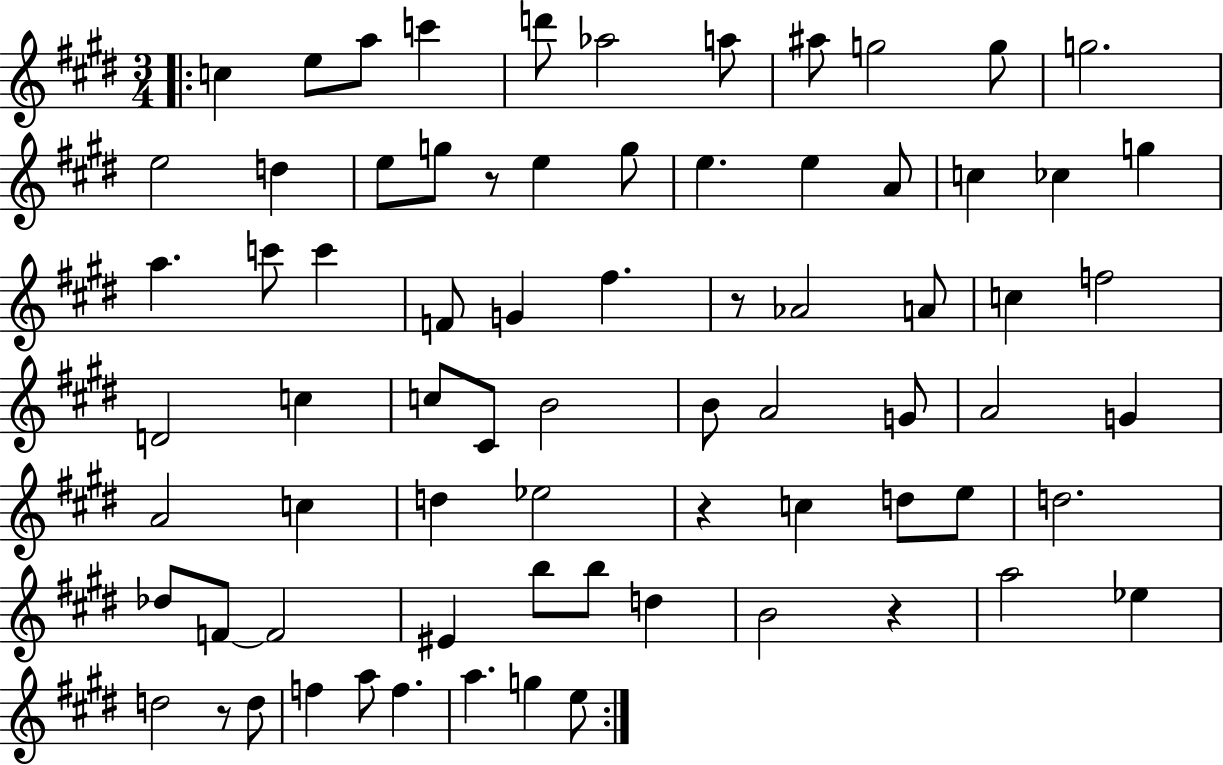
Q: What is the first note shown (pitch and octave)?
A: C5